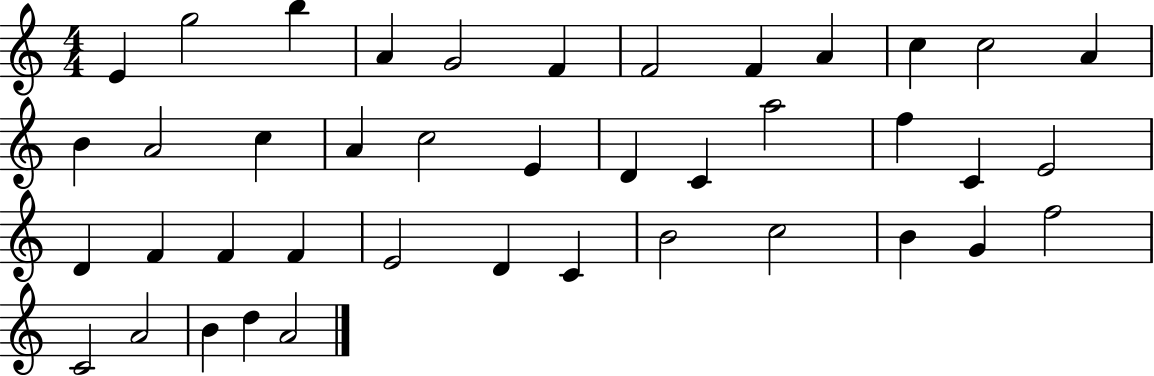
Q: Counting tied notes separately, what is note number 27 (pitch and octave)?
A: F4